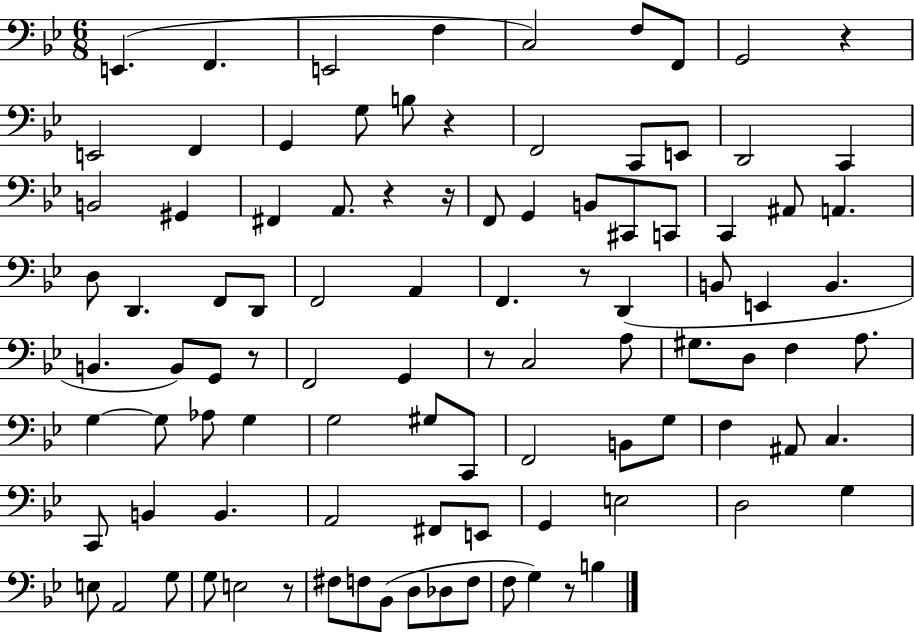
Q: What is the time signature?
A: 6/8